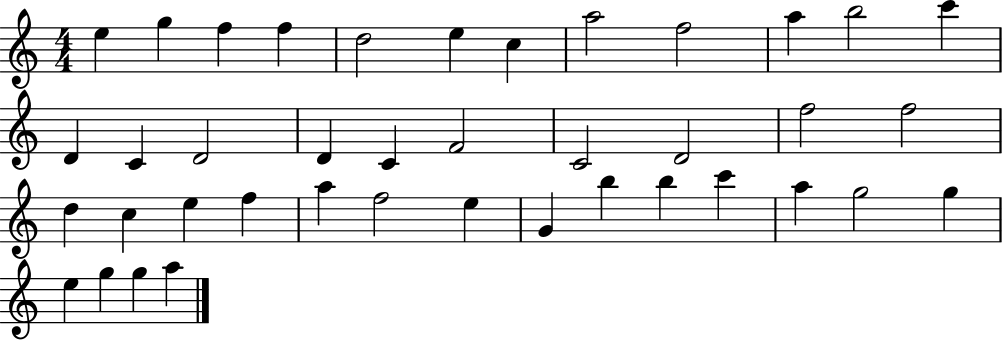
E5/q G5/q F5/q F5/q D5/h E5/q C5/q A5/h F5/h A5/q B5/h C6/q D4/q C4/q D4/h D4/q C4/q F4/h C4/h D4/h F5/h F5/h D5/q C5/q E5/q F5/q A5/q F5/h E5/q G4/q B5/q B5/q C6/q A5/q G5/h G5/q E5/q G5/q G5/q A5/q